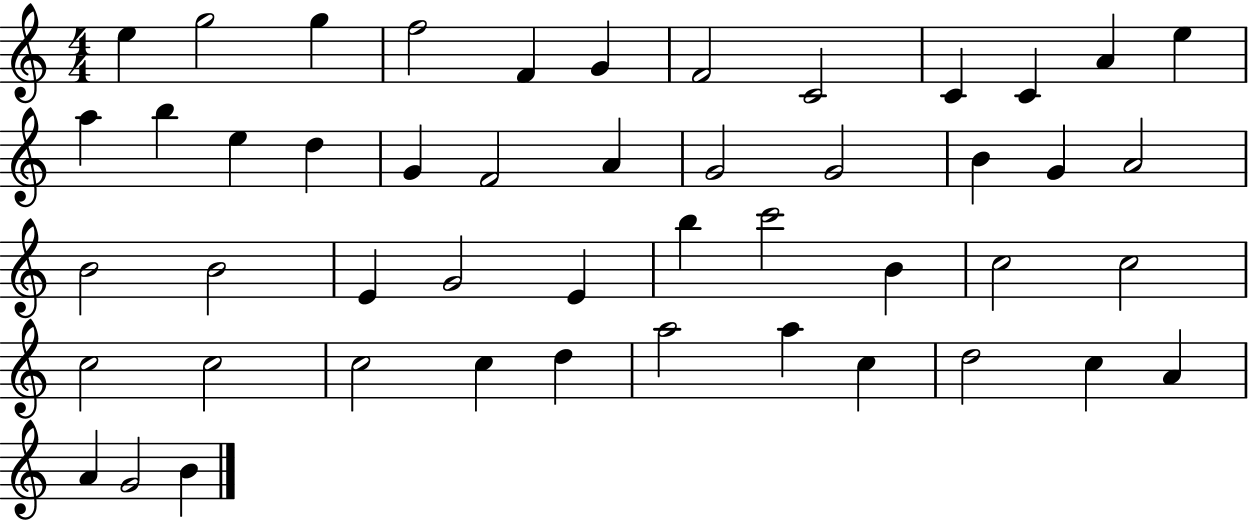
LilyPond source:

{
  \clef treble
  \numericTimeSignature
  \time 4/4
  \key c \major
  e''4 g''2 g''4 | f''2 f'4 g'4 | f'2 c'2 | c'4 c'4 a'4 e''4 | \break a''4 b''4 e''4 d''4 | g'4 f'2 a'4 | g'2 g'2 | b'4 g'4 a'2 | \break b'2 b'2 | e'4 g'2 e'4 | b''4 c'''2 b'4 | c''2 c''2 | \break c''2 c''2 | c''2 c''4 d''4 | a''2 a''4 c''4 | d''2 c''4 a'4 | \break a'4 g'2 b'4 | \bar "|."
}